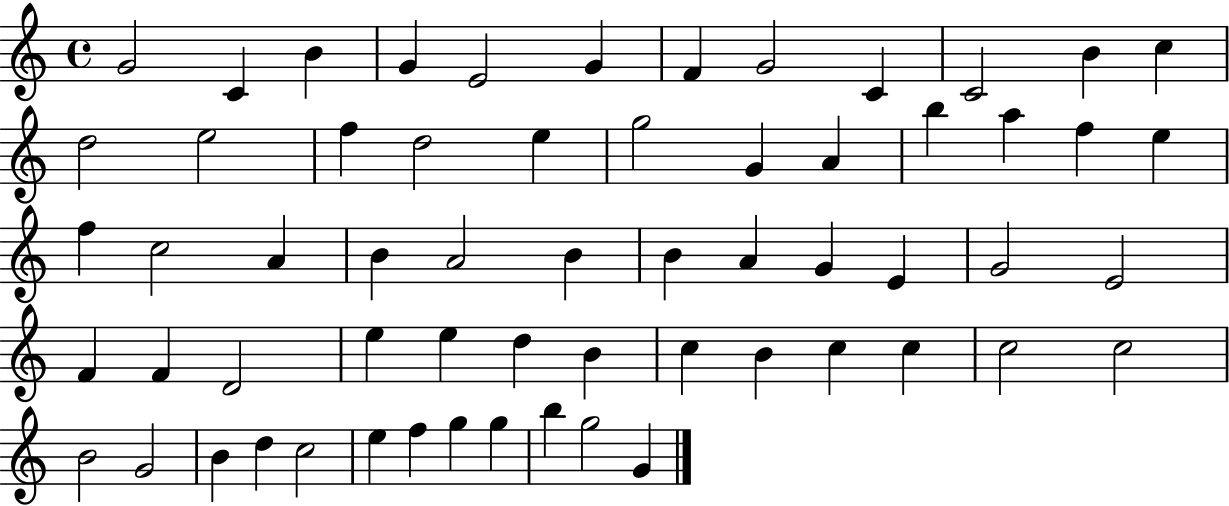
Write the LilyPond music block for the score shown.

{
  \clef treble
  \time 4/4
  \defaultTimeSignature
  \key c \major
  g'2 c'4 b'4 | g'4 e'2 g'4 | f'4 g'2 c'4 | c'2 b'4 c''4 | \break d''2 e''2 | f''4 d''2 e''4 | g''2 g'4 a'4 | b''4 a''4 f''4 e''4 | \break f''4 c''2 a'4 | b'4 a'2 b'4 | b'4 a'4 g'4 e'4 | g'2 e'2 | \break f'4 f'4 d'2 | e''4 e''4 d''4 b'4 | c''4 b'4 c''4 c''4 | c''2 c''2 | \break b'2 g'2 | b'4 d''4 c''2 | e''4 f''4 g''4 g''4 | b''4 g''2 g'4 | \break \bar "|."
}